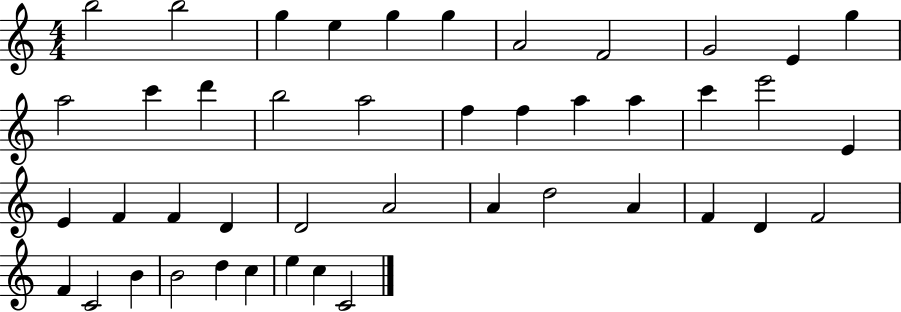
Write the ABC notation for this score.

X:1
T:
M:4/4
L:1/8
K:C
b4 b4 | g2 e2 g2 g2 | A4 F4 | G4 E2 g2 |
a4 c'2 d'2 | b4 a4 | f2 f2 a2 a2 | c'2 e'4 E2 |
E2 F2 F2 D2 | D4 A4 | A2 d4 A2 | F2 D2 F4 |
F2 C4 B2 | B4 d2 c2 | e2 c2 C4 |]